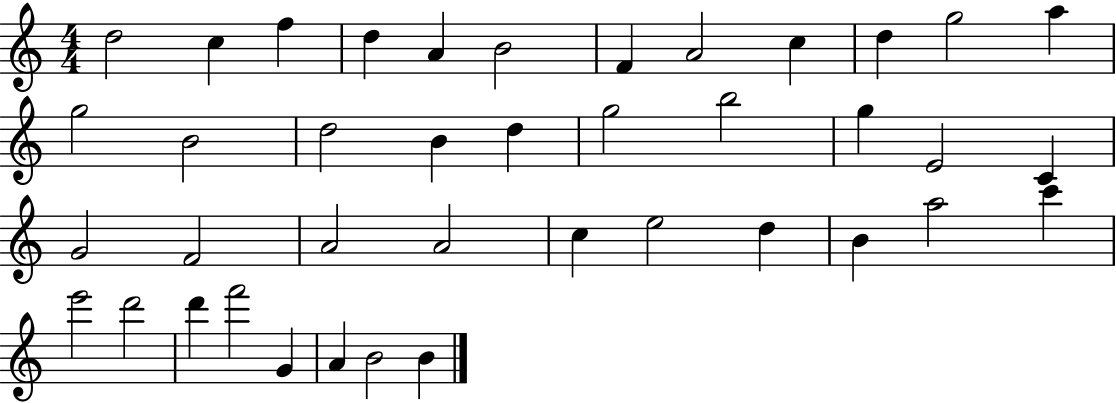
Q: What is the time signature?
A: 4/4